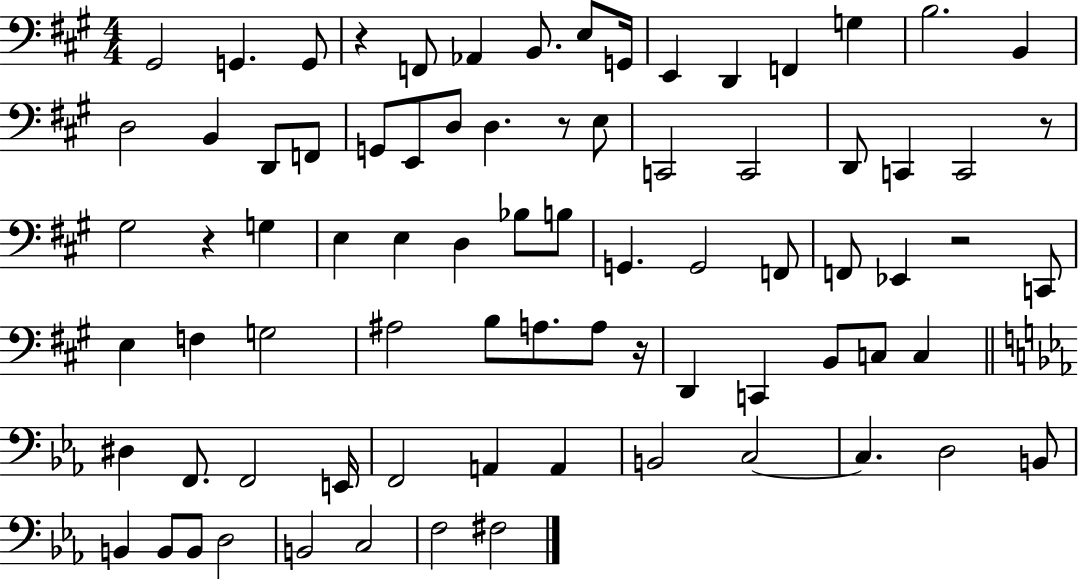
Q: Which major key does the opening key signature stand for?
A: A major